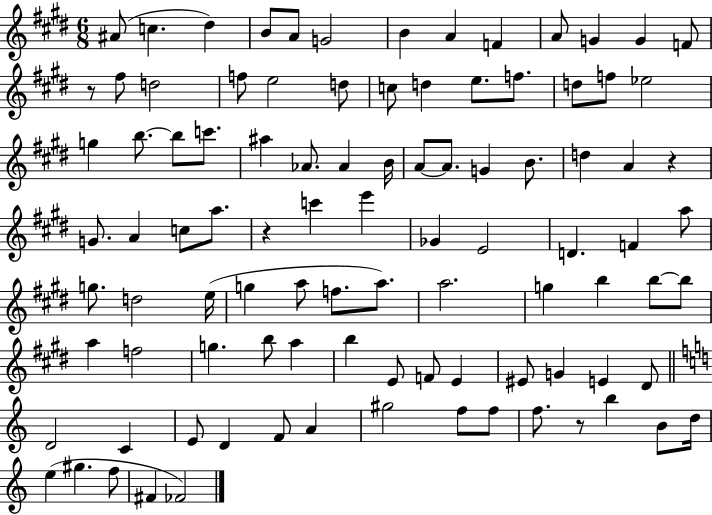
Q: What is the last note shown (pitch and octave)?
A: Fb4